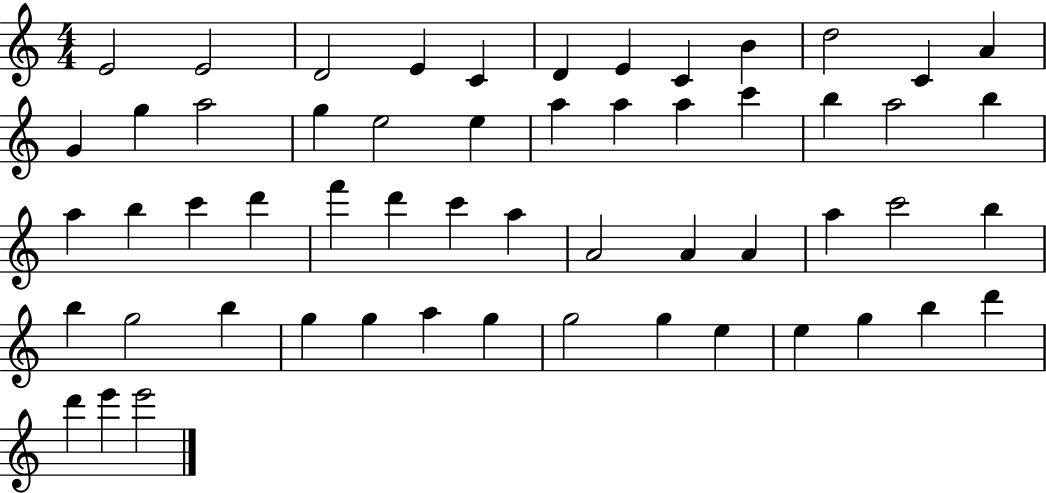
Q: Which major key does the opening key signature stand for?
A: C major